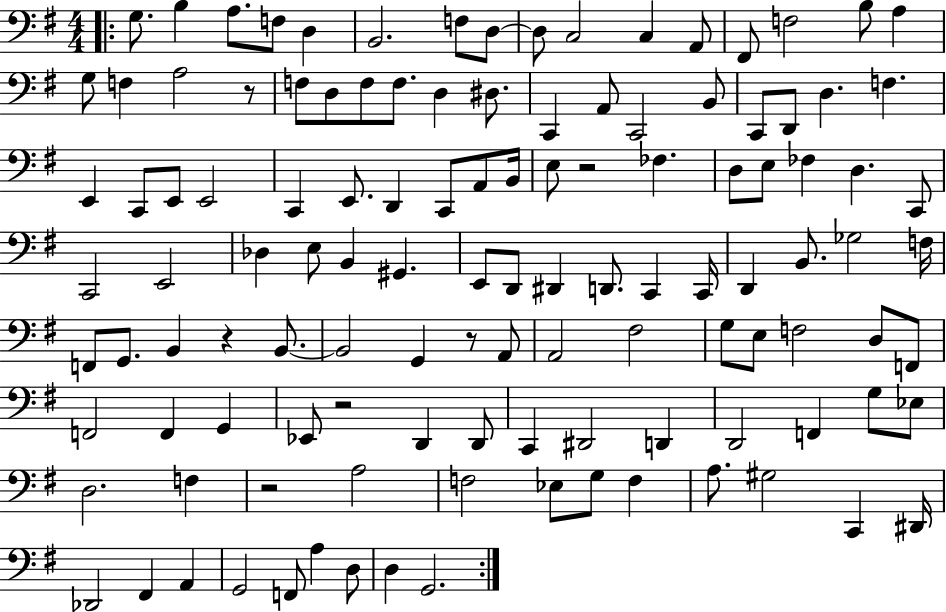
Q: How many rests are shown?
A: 6